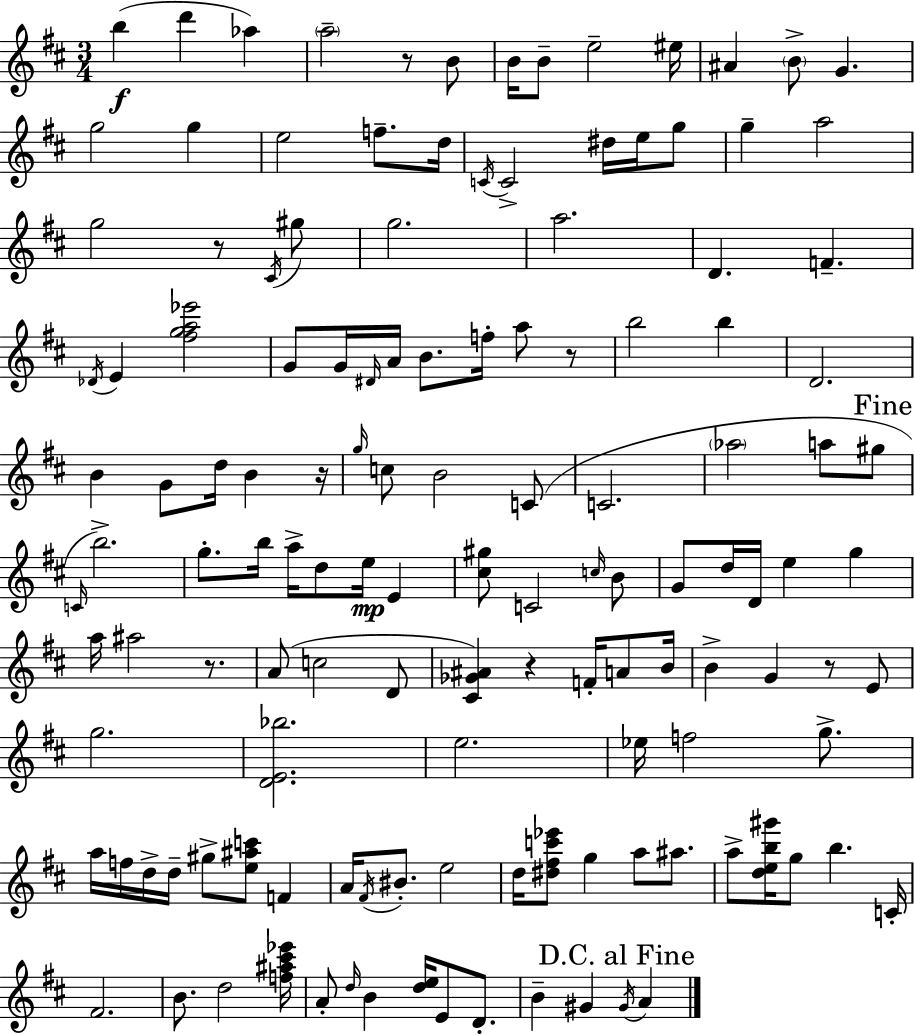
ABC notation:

X:1
T:
M:3/4
L:1/8
K:D
(!f!b2 d'2 _a2) | !tenuto!a4 z B | B/2 !tenuto!B !tenuto!e4 ^e/2 | ^A2 !accent!B G3 |
g4 g2 | e4 !tenuto!=f3/2 d/2 | {/=C/2} !accent!=C4 ^d/2 e/2 g | !tenuto!g2 a4 |
g4 z {/C/2} ^g | g6 | a6 | D3 !tenuto!=F3 |
{/_D/2} E2 [fga_e']4 | G G/2 {^D/2} A/2 B3/2 .=f/2 a z | b4 b2 | D6 |
B2 G d/2 B2 z/2 | {g/2} =c B4 (=C | =C6 | _a4 =a ^g "^Fine"|
{=C/2} !accent!b6) | .g3/2 b/2 !accent!a/2 d !mp!e/2 E2 | [c^g] =C4 {=c/2} B | G d/2 D/2 e2 g2 |
a/2 ^a4 z3/2 | (A =c4 D | [C_G^A]2) z2 .=F/2 =A B/2 | !accent!B2 G2 z E |
g6 | [DE_b]6 | e6 | _e/2 =f4 !accent!g3/2 |
a/2 =f/2 !accent!d/2 !tenuto!d/2 !accent!^g [e^a=c'] =F2 | A/2 {/F/2} .^B3/2 e4 | d/2 [^df=c'_e'] g2 a ^a3/2 | !accent!a [deb^g']/2 =g b3 .=C/2 |
F6 | B3/2 d4 [=f^ac'_e']/2 | .A {d/2} B2 [de]/2 E .D3/2 | !tenuto!B2 ^G2 {/^G/2} A2 "^D.C. al Fine"|]